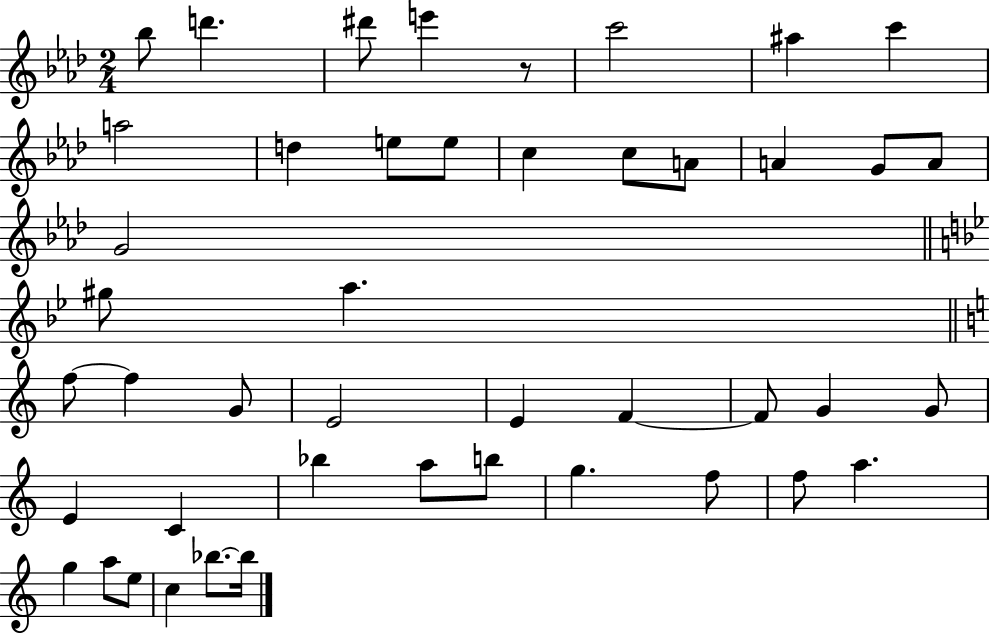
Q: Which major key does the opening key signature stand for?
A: Ab major